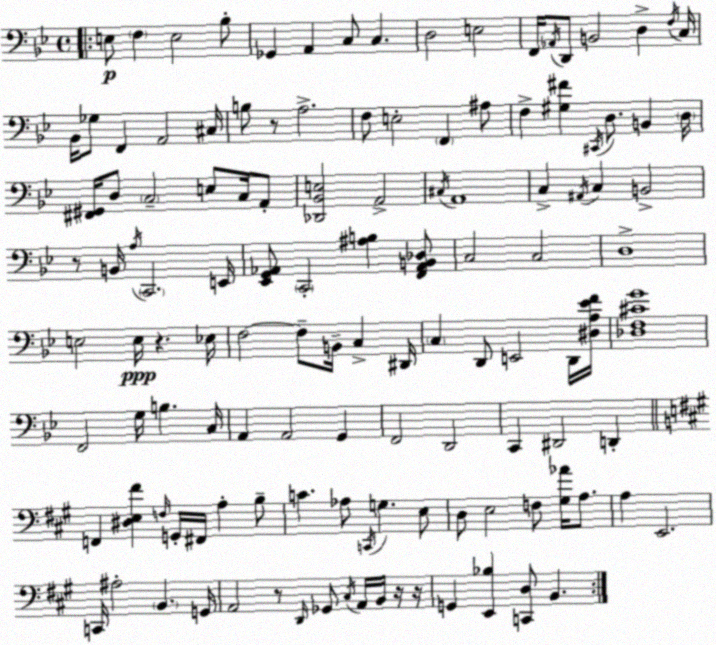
X:1
T:
M:C
L:1/8
K:Bb clef=bass
|: !p!=E, F,2 =E,4 .B, | _G,,2 A,,2 C, C,3 | D,4 =E,4 | F,,/2 {/_A,,/2} D,, =B,,4 !accent!D,2 {/F,/2} C,/2 |
B,,/2 _G, F,,2 A,,4 ^C,/2 | =B, z !accent!A,6 | F, .=E,4 F,,2 ^A, | !accent!F,2 [^G,^F]2 {/^C,,/2} D,3/2 =B,,2 D,/2 |
[^F,,^G,,]/2 D, !tenuto!C,4 =E, C,/2 .A,, | [_D,,B,,=E,]4 !accent!A,,4 | {/^C,/2} A,,8 | !accent!C,2 {/^A,,/2} C,2 !accent!=B,,4 |
z =B,,/2 {/A,/2} C,,6 =E,,/2 | [E,,G,,_A,,] .C,,4 [^A,=B,]2 [F,,_A,,=B,,_D,] | C,4 C,4 | !accent!D,8 |
=E,4 !ppp!=E,/2 z3 _E,/2 | F,4- !tenuto!F, !tenuto!=B,,/2 !accent!C,2 ^D,,/2 | C,2 D,, =E,,4 D,,/2 [^D,A,_EF]/2 | [_D,F,^CG]8 |
F,,4 G,/2 =B,3 C,/2 | A,,2 A,,4 G,,2 | F,,4 D,,4 | C,,2 ^D,,4 .=D,,2 ||
K:A clef=bass
=F,,2 [^D,E,^F]2 {=F,/2} .=G,,/2 ^F,,/2 .A,2 !tenuto!B, | =C3 _A, {/=C,,/2} =G,3 E, | D, E,4 =F, [G,_A]/2 =A,3/2 | A,2 E,,6 |
=C,,/2 .^A,4 B,,3 =G,,/2 | A,,4 z {D,,/2} _G,, {/C,/2} A,,/2 B,,/2 z/2 z/2 | =G,,2 [E,,_B,]2 [=C,,D,] =B,,3 :|